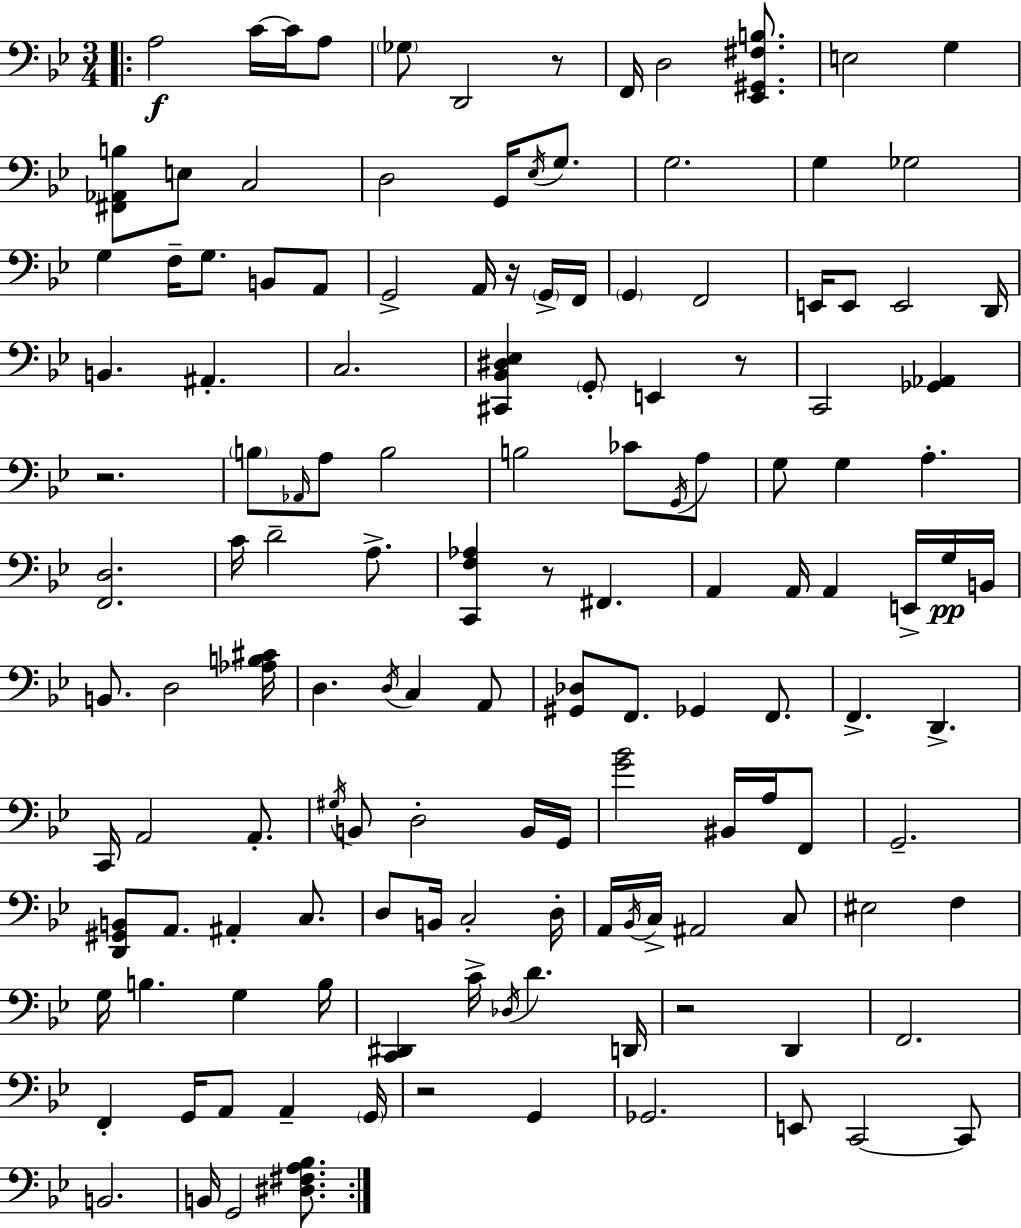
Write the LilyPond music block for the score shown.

{
  \clef bass
  \numericTimeSignature
  \time 3/4
  \key bes \major
  \repeat volta 2 { \bar ".|:" a2\f c'16~ c'16 a8 | \parenthesize ges8 d,2 r8 | f,16 d2 <ees, gis, fis b>8. | e2 g4 | \break <fis, aes, b>8 e8 c2 | d2 g,16 \acciaccatura { ees16 } g8. | g2. | g4 ges2 | \break g4 f16-- g8. b,8 a,8 | g,2-> a,16 r16 \parenthesize g,16-> f,16 | \parenthesize g,4 f,2 | e,16 e,8 e,2 d,16 | \break b,4. ais,4.-. | c2. | <cis, bes, dis ees>4 \parenthesize g,8-. e,4 r8 | c,2 <ges, aes,>4 | \break r2. | \parenthesize b8 \grace { aes,16 } a8 b2 | b2 ces'8 \acciaccatura { g,16 } a8 | g8 g4 a4.-. | \break <f, d>2. | c'16 d'2-- a8.-> | <c, f aes>4 r8 fis,4. | a,4 a,16 a,4 e,16-> g16\pp b,16 | \break b,8. d2 <aes b cis'>16 | d4. \acciaccatura { d16 } c4 a,8 | <gis, des>8 f,8. ges,4 f,8. | f,4.-> d,4.-> | \break c,16 a,2 a,8.-. | \acciaccatura { gis16 } b,8 d2-. b,16 g,16 | <g' bes'>2 bis,16 a16 f,8 | g,2.-- | \break <d, gis, b,>8 a,8. ais,4-. c8. | d8 b,16 c2-. d16-. | a,16 \acciaccatura { bes,16 } c16-> ais,2 c8 | eis2 f4 | \break g16 b4. g4 b16 | <c, dis,>4 c'16-> \acciaccatura { des16 } d'4. d,16 | r2 d,4 | f,2. | \break f,4-. g,16 a,8 a,4-- \parenthesize g,16 | r2 g,4 | ges,2. | e,8 c,2~ c,8 | \break b,2. | b,16 g,2 <dis fis a bes>8. | }
}